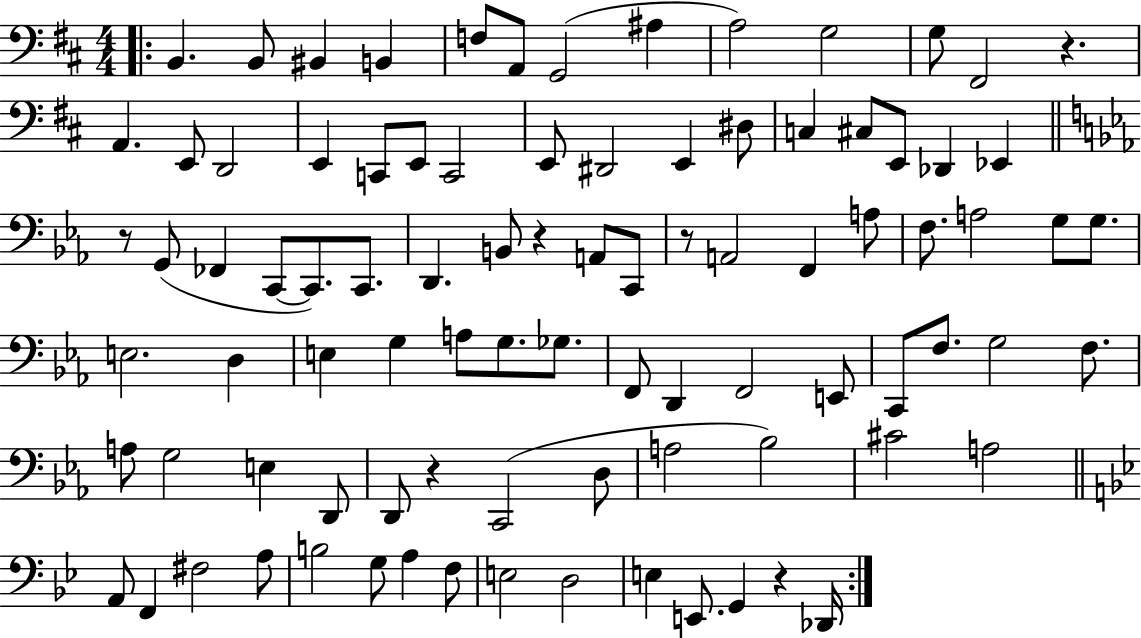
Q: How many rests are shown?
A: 6